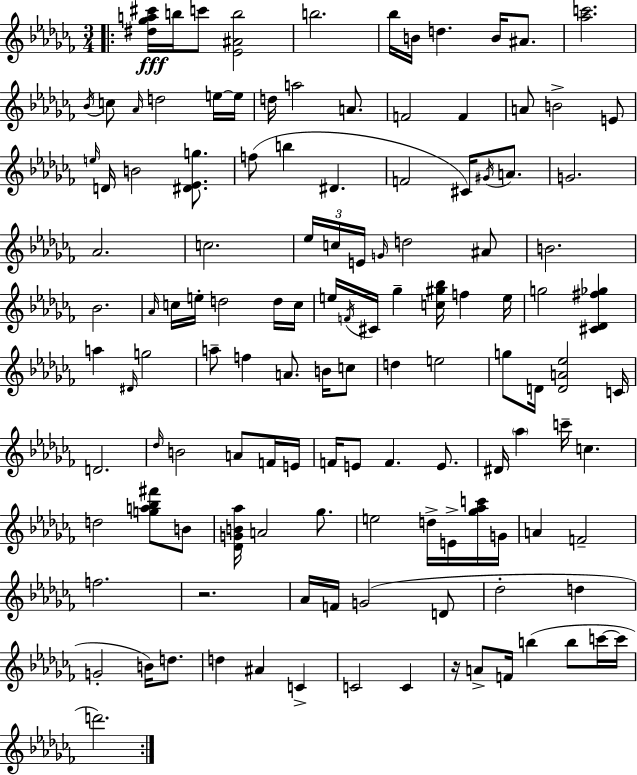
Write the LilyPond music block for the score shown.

{
  \clef treble
  \numericTimeSignature
  \time 3/4
  \key aes \minor
  \repeat volta 2 { \bar ".|:" <dis'' ges'' a'' cis'''>16\fff b''16 c'''8 <ees' ais' b''>2 | b''2. | bes''16 b'16 d''4. b'16 ais'8. | <aes'' c'''>2. | \break \acciaccatura { bes'16 } c''8 \grace { aes'16 } d''2 e''16~ e''16 | d''16 a''2 a'8. | f'2 f'4 | a'8 b'2-> e'8 | \break \grace { e''16 } d'16 b'2 <dis' ees' g''>8. | f''8( b''4 dis'4. | f'2 cis'16) \acciaccatura { gis'16 } a'8. | g'2. | \break aes'2. | c''2. | \tuplet 3/2 { ees''16 c''16 e'16 } \grace { g'16 } d''2 ais'8 | b'2. | \break bes'2. | \grace { aes'16 } c''16 e''16-. d''2 d''16 c''16 | e''16 \acciaccatura { f'16 } cis'16 ges''4-- <c'' gis'' bes''>16 f''4 e''16 | g''2 <cis' des' fis'' ges''>4 | \break a''4 \grace { dis'16 } g''2 | a''8-- f''4 a'8. b'16 c''8 | d''4 e''2 | g''8 d'16 <d' a' ees''>2 c'16 | \break d'2. | \grace { des''16 } b'2 a'8 f'16 e'16 | f'16 e'8 f'4. e'8. | dis'16 \parenthesize aes''4 c'''16-- c''4. | \break d''2 <g'' a'' bes'' fis'''>8 b'8 | <des' g' b' aes''>16 a'2 ges''8. | e''2 d''16-> e'16-> <ges'' aes'' c'''>16 g'16 | a'4 f'2-- | \break f''2. | r2. | aes'16 f'16 g'2( d'8 | des''2-. d''4 | \break g'2-. b'16) d''8. | d''4 ais'4 c'4-> | c'2 c'4 | r16 a'8-> f'16 b''4( b''8 c'''16~ c'''16 | \break d'''2.) | }
}